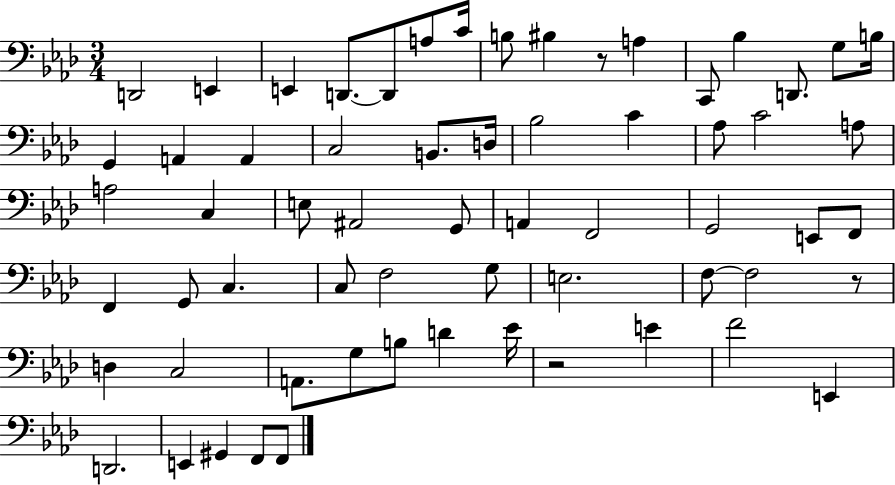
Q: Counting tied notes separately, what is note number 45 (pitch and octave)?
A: F3